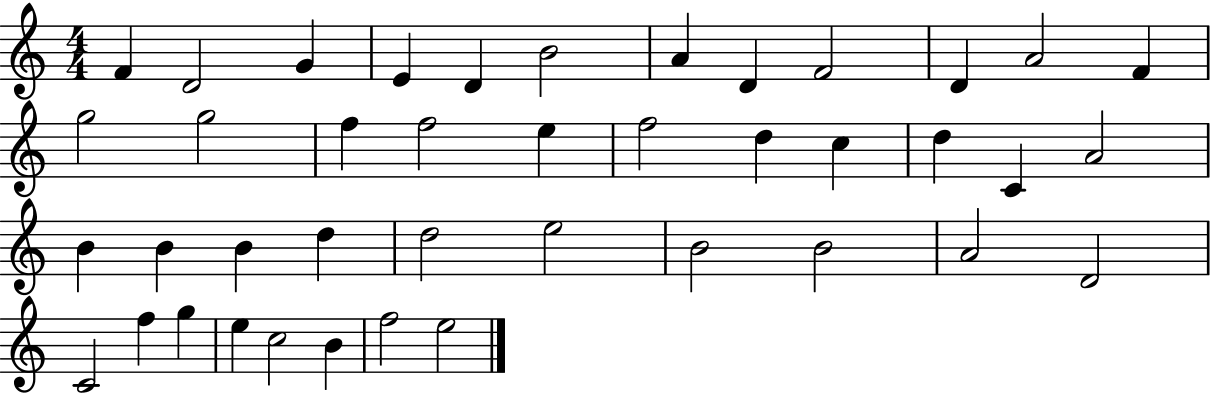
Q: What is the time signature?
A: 4/4